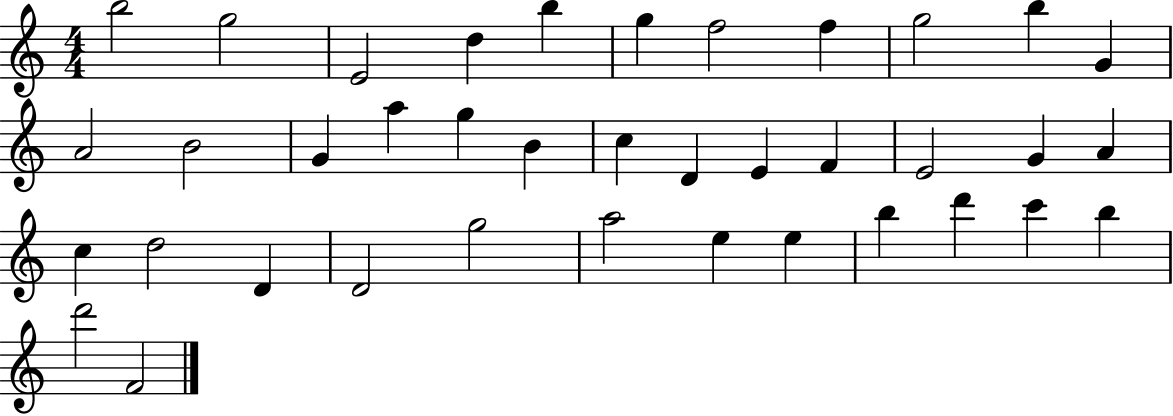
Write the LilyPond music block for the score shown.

{
  \clef treble
  \numericTimeSignature
  \time 4/4
  \key c \major
  b''2 g''2 | e'2 d''4 b''4 | g''4 f''2 f''4 | g''2 b''4 g'4 | \break a'2 b'2 | g'4 a''4 g''4 b'4 | c''4 d'4 e'4 f'4 | e'2 g'4 a'4 | \break c''4 d''2 d'4 | d'2 g''2 | a''2 e''4 e''4 | b''4 d'''4 c'''4 b''4 | \break d'''2 f'2 | \bar "|."
}